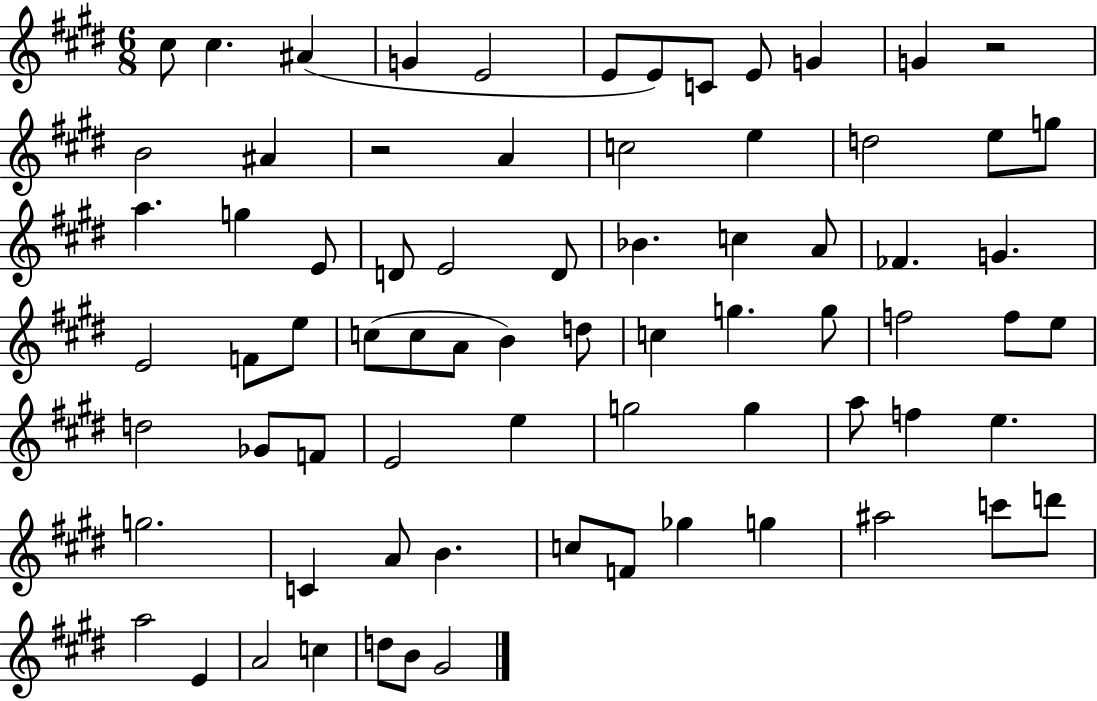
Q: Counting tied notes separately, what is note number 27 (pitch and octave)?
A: C5